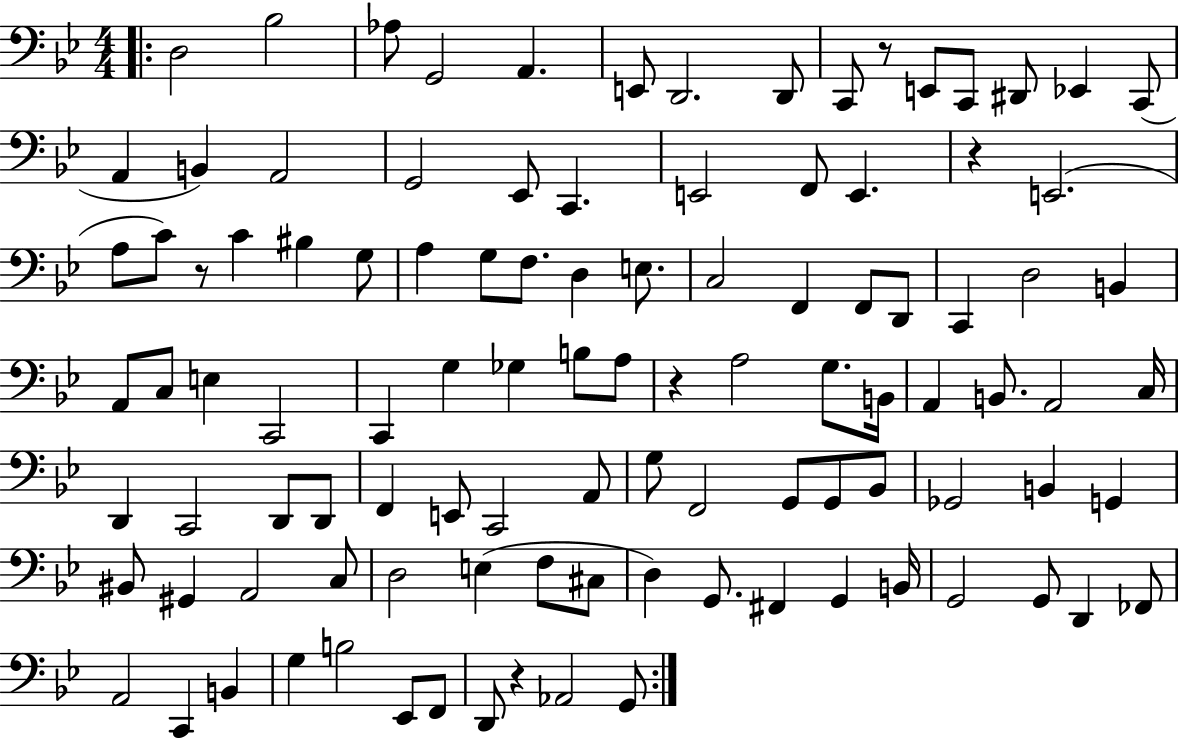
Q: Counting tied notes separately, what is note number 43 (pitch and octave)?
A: C3